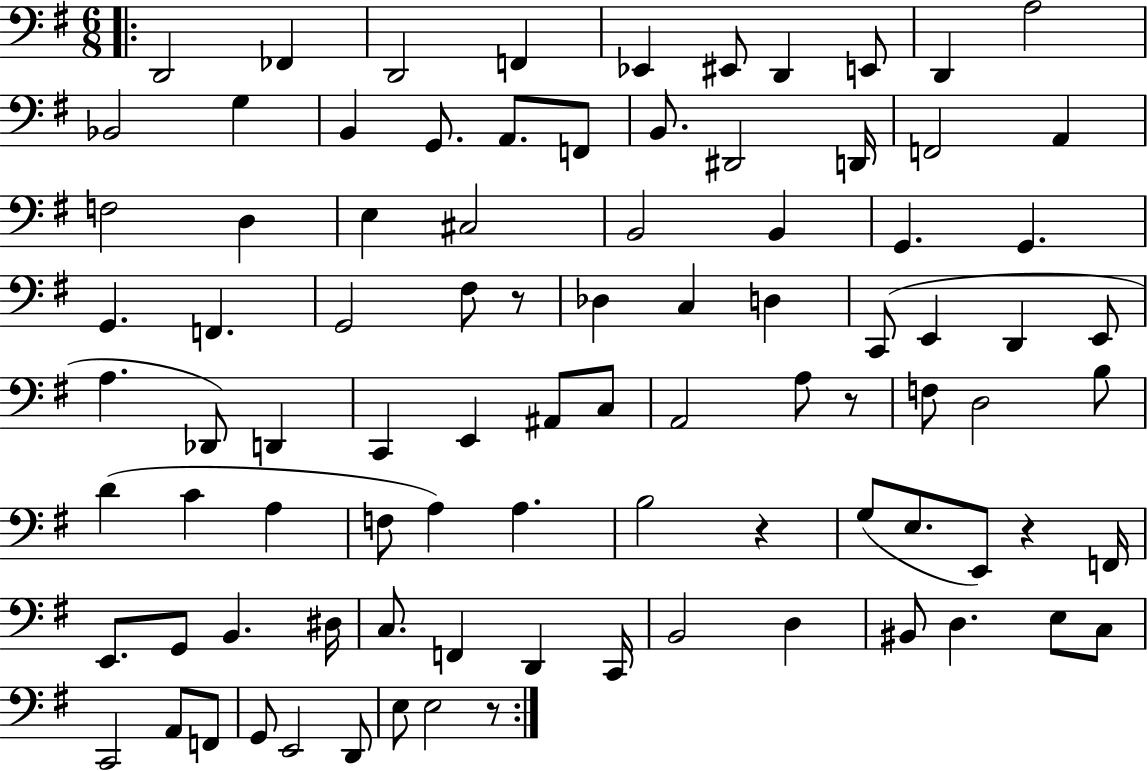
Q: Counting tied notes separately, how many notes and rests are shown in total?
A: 90